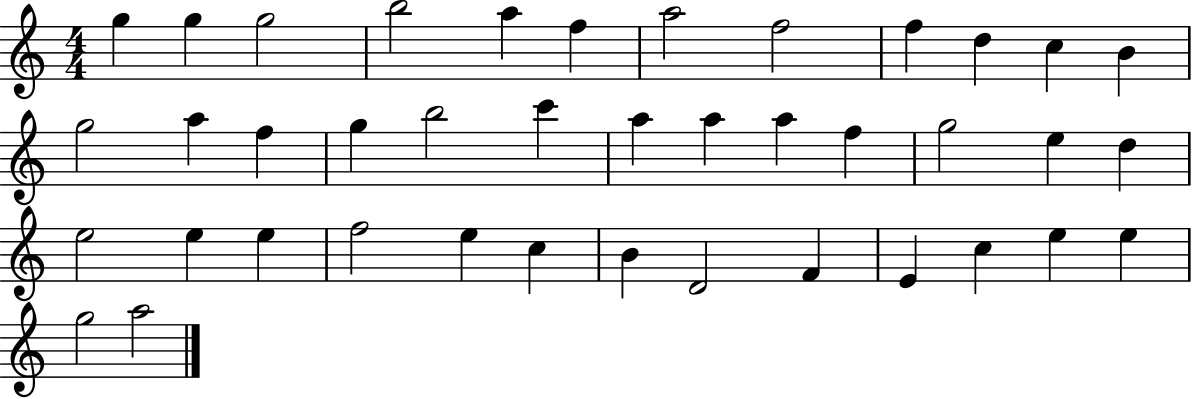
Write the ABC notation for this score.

X:1
T:
M:4/4
L:1/8
K:C
g2 g2 g4 | b4 a2 f2 | a4 f4 | f2 d2 c2 B2 |
g4 a2 f2 | g2 b4 c'2 | a2 a2 a2 f2 | g4 e2 d2 |
e4 e2 e2 | f4 e2 c2 | B2 D4 F2 | E2 c2 e2 e2 |
g4 a4 |]